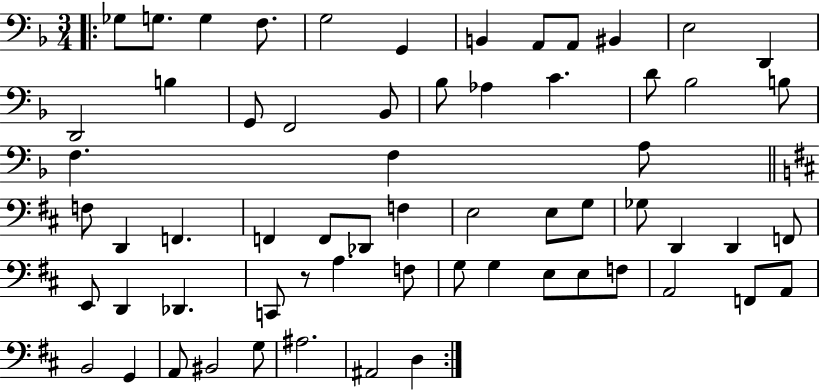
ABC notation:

X:1
T:
M:3/4
L:1/8
K:F clef=bass
|: _G, =G,3/2 =G,2 F,3/2 | G,4 G,,2 | =B,,2 A,, A,, ^B,,2 | E,4 D,,2 |
D,,4 =B,2 | G,, F,,4 B,, | B, _A,2 C3 | D B,4 =B, |
F,3 F,2 A, ||
K:D clef=bass
=F, D,,2 =F,,3 | =F,,2 =F,, _D,, =F,2 | E,4 E, G, | _G, D,,2 D,,2 =F,, |
E,, D,,2 _D,,3 | =C,, z A,3 =F, | G, G,2 E, E, =F, | A,,4 =F,, A,, |
B,,4 G,,2 | A,, ^B,,4 G, | ^A,6 | ^A,,4 D,2 :|